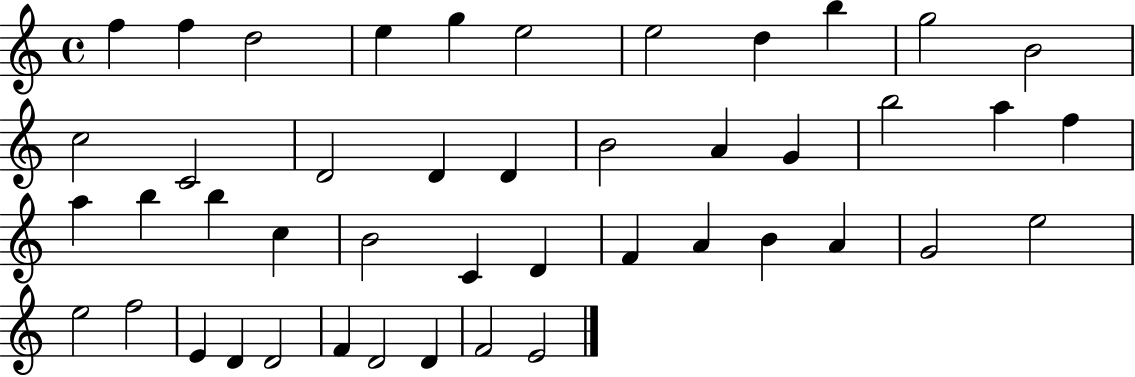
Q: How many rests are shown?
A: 0